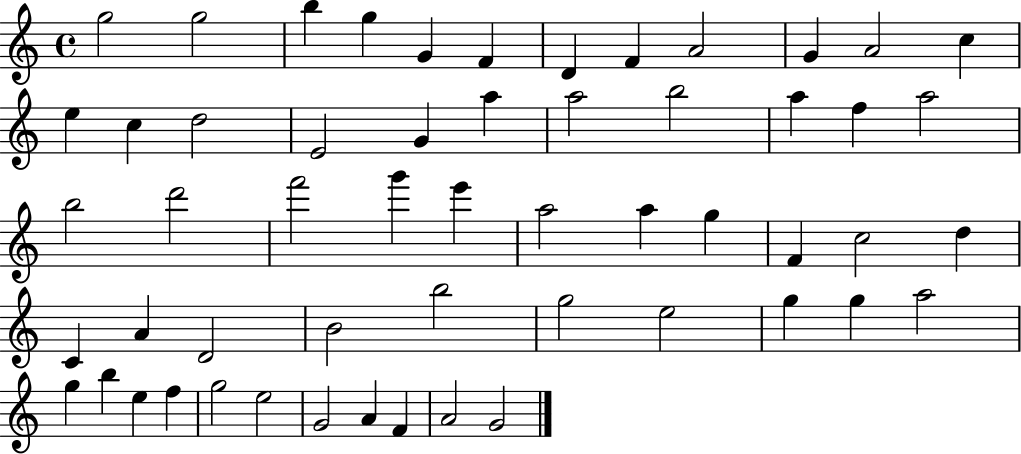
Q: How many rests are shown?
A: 0